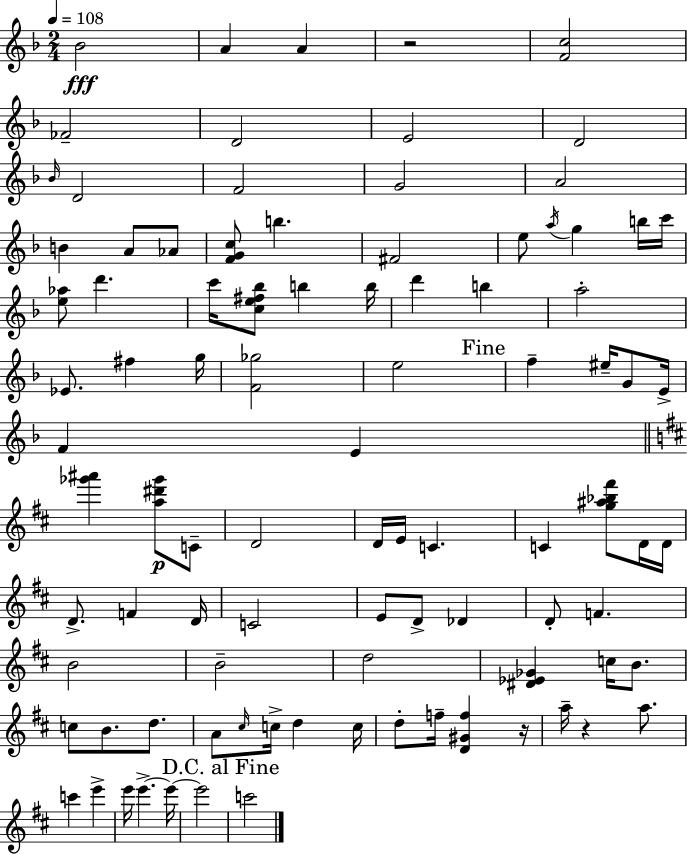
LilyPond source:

{
  \clef treble
  \numericTimeSignature
  \time 2/4
  \key d \minor
  \tempo 4 = 108
  bes'2\fff | a'4 a'4 | r2 | <f' c''>2 | \break fes'2-- | d'2 | e'2 | d'2 | \break \grace { bes'16 } d'2 | f'2 | g'2 | a'2 | \break b'4 a'8 aes'8 | <f' g' c''>8 b''4. | fis'2 | e''8 \acciaccatura { a''16 } g''4 b''16 c'''16 | \break <e'' aes''>8 d'''4. | c'''16 <c'' e'' fis'' bes''>8 b''4 b''16 | d'''4 b''4 | a''2-. | \break ees'8. fis''4 g''16 | <f' ges''>2 | e''2 | \once \override Score.RehearsalMark.break-visibility = #begin-of-line-invisible \once \override Score.RehearsalMark.self-alignment-X = #RIGHT \mark "Fine" f''4-- eis''16-- g'8 e'16-> | \break f'4 e'4 | \bar "||" \break \key d \major <ges''' ais'''>4 <a'' dis''' ges'''>8\p c'8-- | d'2 | d'16 e'16 c'4. | c'4 <g'' ais'' bes'' fis'''>8 d'16 d'16 | \break d'8.-> f'4 d'16 | c'2 | e'8 d'8-> des'4 | d'8-. f'4. | \break b'2 | b'2-- | d''2 | <dis' ees' ges'>4 c''16 b'8. | \break c''8 b'8. d''8. | a'8 \grace { cis''16 } c''16-> d''4 c''16 | d''8-. f''16-- <d' gis' f''>4 r16 | a''16-- r4 a''8. | \break c'''4 e'''4-> | e'''16 e'''4.->~ e'''16~ | e'''2 | c'''2 | \break \once \override Score.RehearsalMark.break-visibility = #begin-of-line-invisible \once \override Score.RehearsalMark.self-alignment-X = #RIGHT \mark "D.C. al Fine" \bar "|."
}